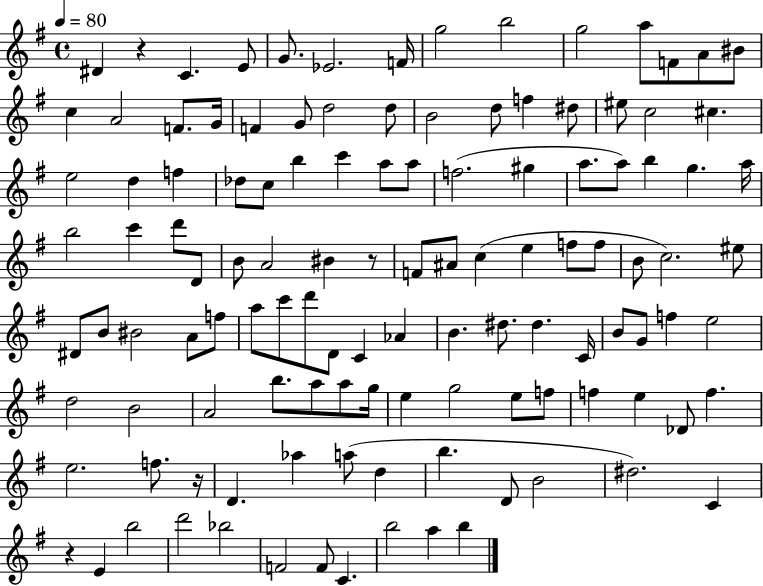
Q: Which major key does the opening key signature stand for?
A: G major